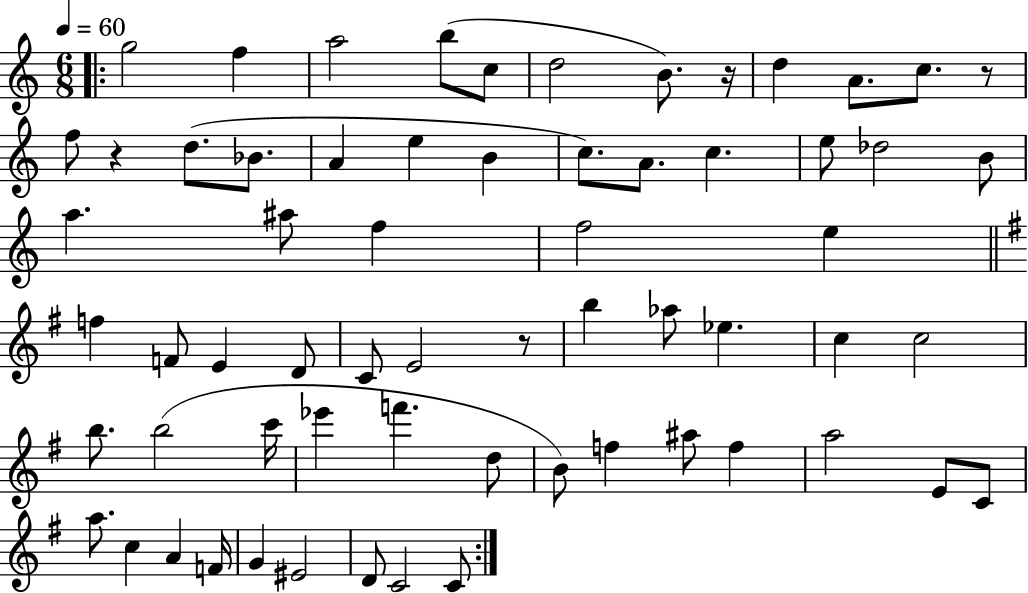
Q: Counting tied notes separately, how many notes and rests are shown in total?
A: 64